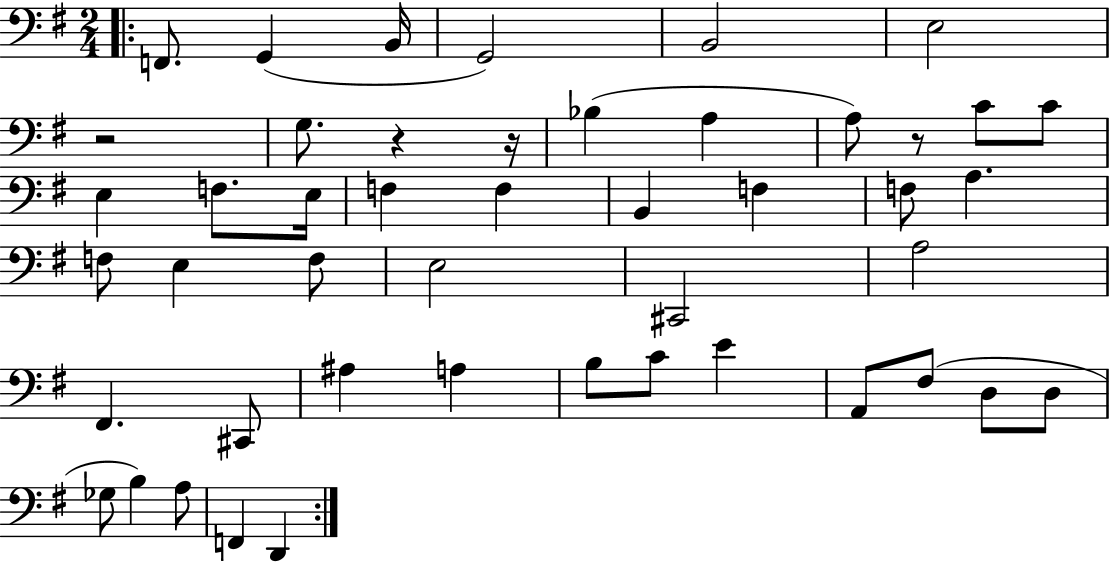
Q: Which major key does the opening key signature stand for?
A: G major